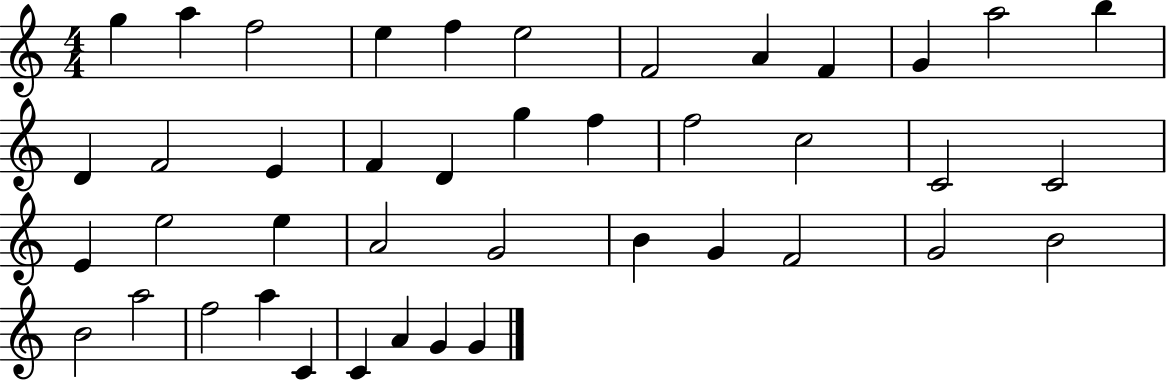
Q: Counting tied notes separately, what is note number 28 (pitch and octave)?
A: G4